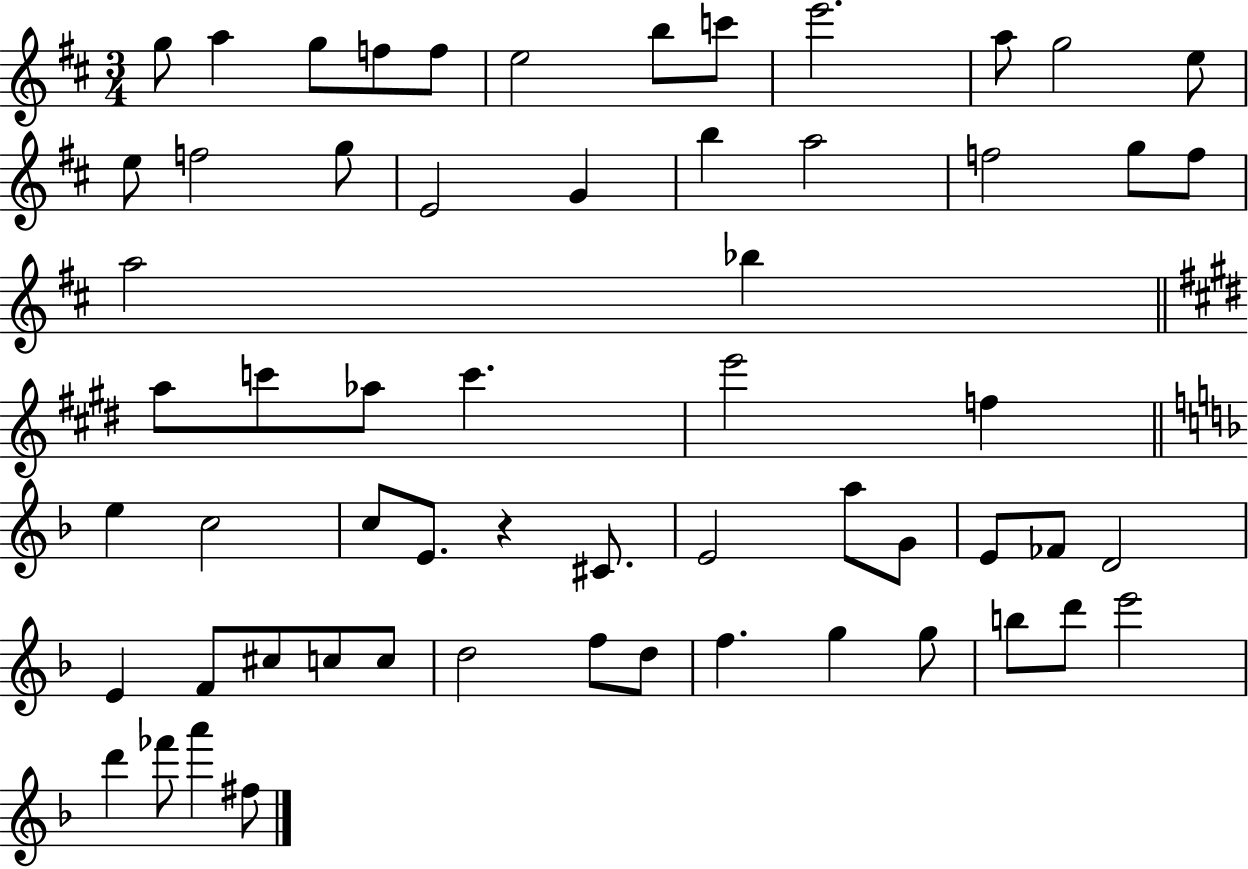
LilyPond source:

{
  \clef treble
  \numericTimeSignature
  \time 3/4
  \key d \major
  g''8 a''4 g''8 f''8 f''8 | e''2 b''8 c'''8 | e'''2. | a''8 g''2 e''8 | \break e''8 f''2 g''8 | e'2 g'4 | b''4 a''2 | f''2 g''8 f''8 | \break a''2 bes''4 | \bar "||" \break \key e \major a''8 c'''8 aes''8 c'''4. | e'''2 f''4 | \bar "||" \break \key d \minor e''4 c''2 | c''8 e'8. r4 cis'8. | e'2 a''8 g'8 | e'8 fes'8 d'2 | \break e'4 f'8 cis''8 c''8 c''8 | d''2 f''8 d''8 | f''4. g''4 g''8 | b''8 d'''8 e'''2 | \break d'''4 fes'''8 a'''4 fis''8 | \bar "|."
}